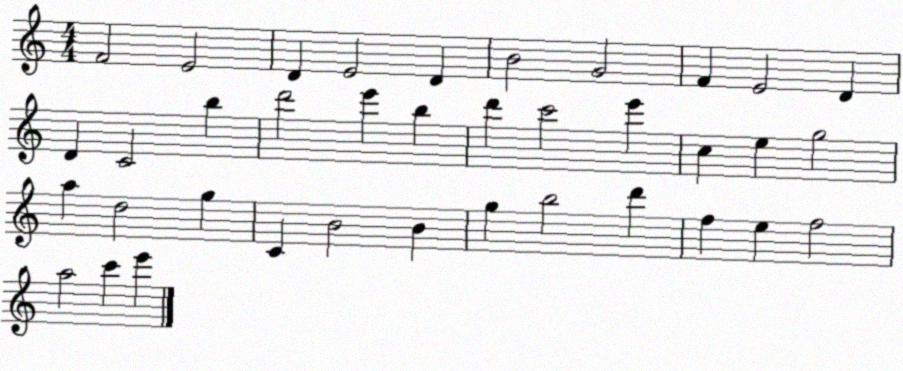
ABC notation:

X:1
T:
M:4/4
L:1/8
K:C
F4 E4 | D2 E4 D2 | B4 G4 | F2 E4 D2 |
D2 C4 b2 | d'4 e'2 b2 | d'2 c'4 e'2 | c2 e2 g4 |
a2 d4 g2 | C2 B4 B2 | g2 b4 d'2 | f2 e2 f4 |
a4 c'2 e'2 |]